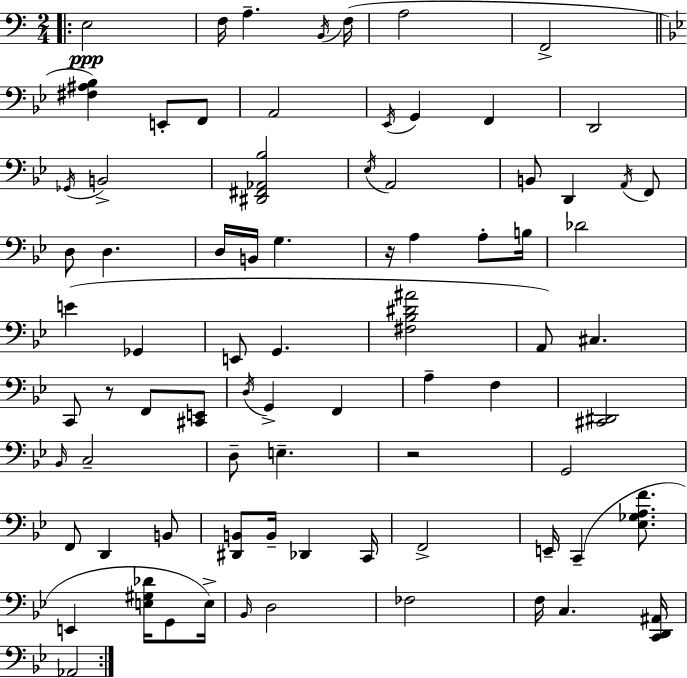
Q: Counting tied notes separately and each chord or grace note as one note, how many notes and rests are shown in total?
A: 79